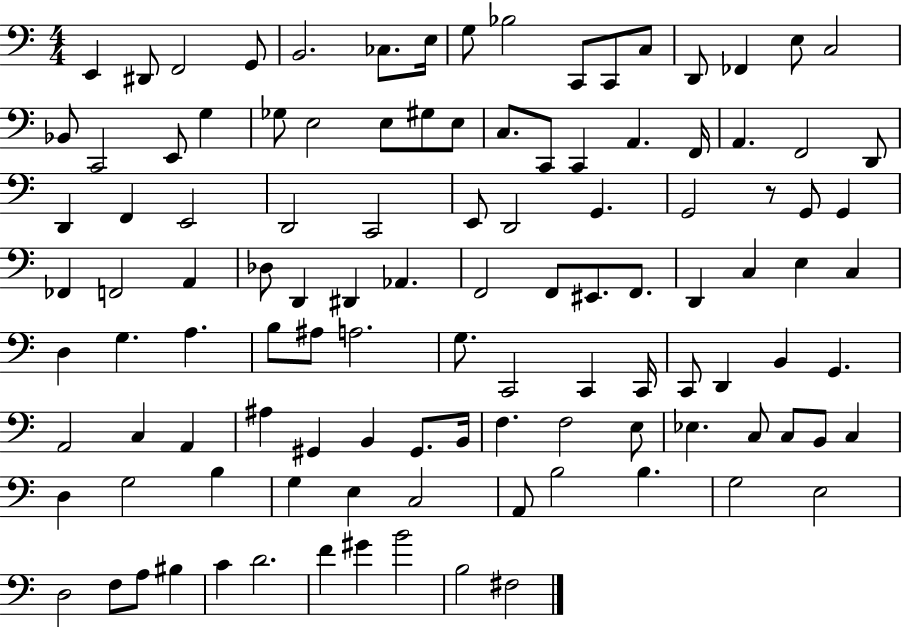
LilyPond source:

{
  \clef bass
  \numericTimeSignature
  \time 4/4
  \key c \major
  e,4 dis,8 f,2 g,8 | b,2. ces8. e16 | g8 bes2 c,8 c,8 c8 | d,8 fes,4 e8 c2 | \break bes,8 c,2 e,8 g4 | ges8 e2 e8 gis8 e8 | c8. c,8 c,4 a,4. f,16 | a,4. f,2 d,8 | \break d,4 f,4 e,2 | d,2 c,2 | e,8 d,2 g,4. | g,2 r8 g,8 g,4 | \break fes,4 f,2 a,4 | des8 d,4 dis,4 aes,4. | f,2 f,8 eis,8. f,8. | d,4 c4 e4 c4 | \break d4 g4. a4. | b8 ais8 a2. | g8. c,2 c,4 c,16 | c,8 d,4 b,4 g,4. | \break a,2 c4 a,4 | ais4 gis,4 b,4 gis,8. b,16 | f4. f2 e8 | ees4. c8 c8 b,8 c4 | \break d4 g2 b4 | g4 e4 c2 | a,8 b2 b4. | g2 e2 | \break d2 f8 a8 bis4 | c'4 d'2. | f'4 gis'4 b'2 | b2 fis2 | \break \bar "|."
}